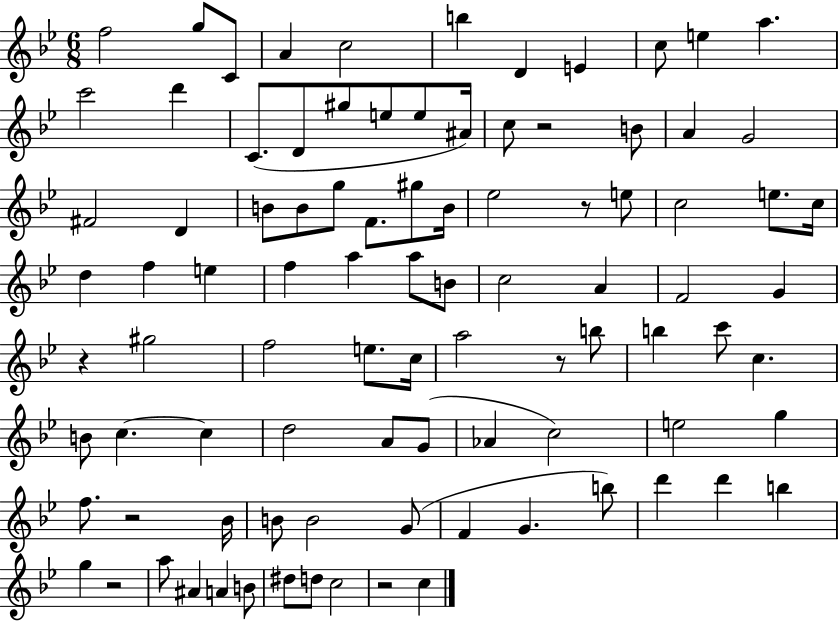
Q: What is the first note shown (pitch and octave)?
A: F5